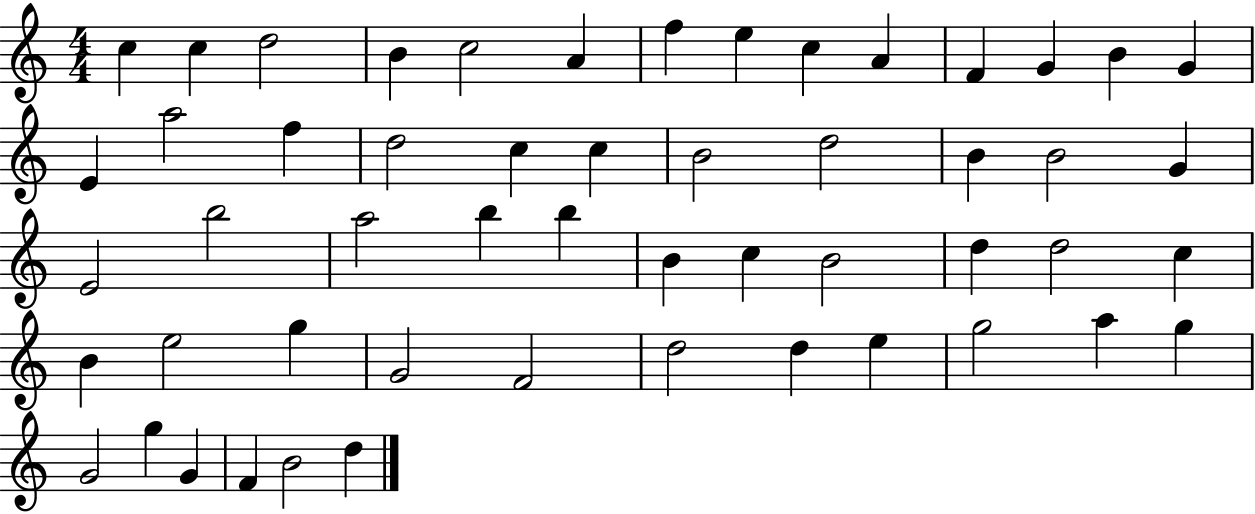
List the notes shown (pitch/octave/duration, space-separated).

C5/q C5/q D5/h B4/q C5/h A4/q F5/q E5/q C5/q A4/q F4/q G4/q B4/q G4/q E4/q A5/h F5/q D5/h C5/q C5/q B4/h D5/h B4/q B4/h G4/q E4/h B5/h A5/h B5/q B5/q B4/q C5/q B4/h D5/q D5/h C5/q B4/q E5/h G5/q G4/h F4/h D5/h D5/q E5/q G5/h A5/q G5/q G4/h G5/q G4/q F4/q B4/h D5/q